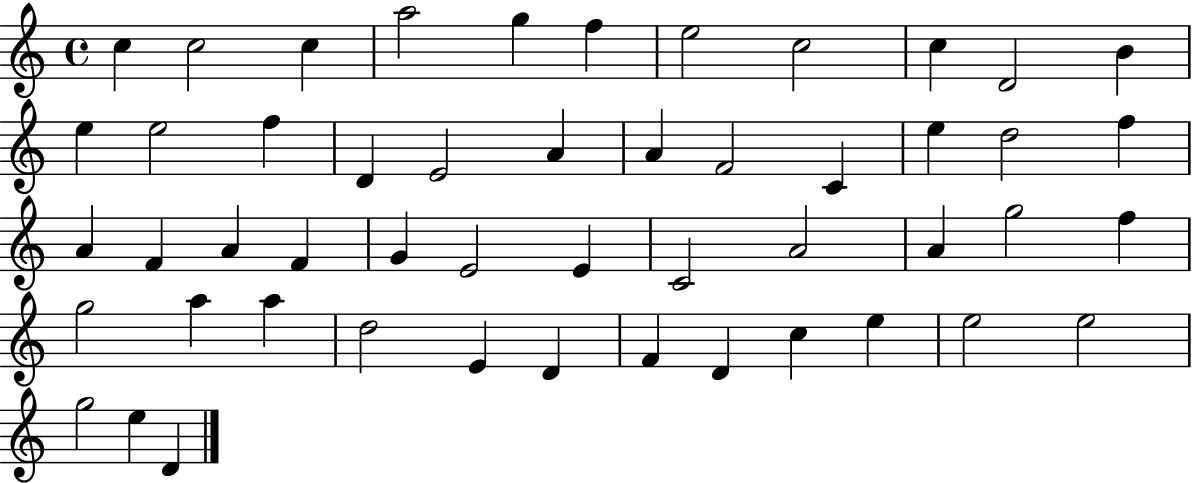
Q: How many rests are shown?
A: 0